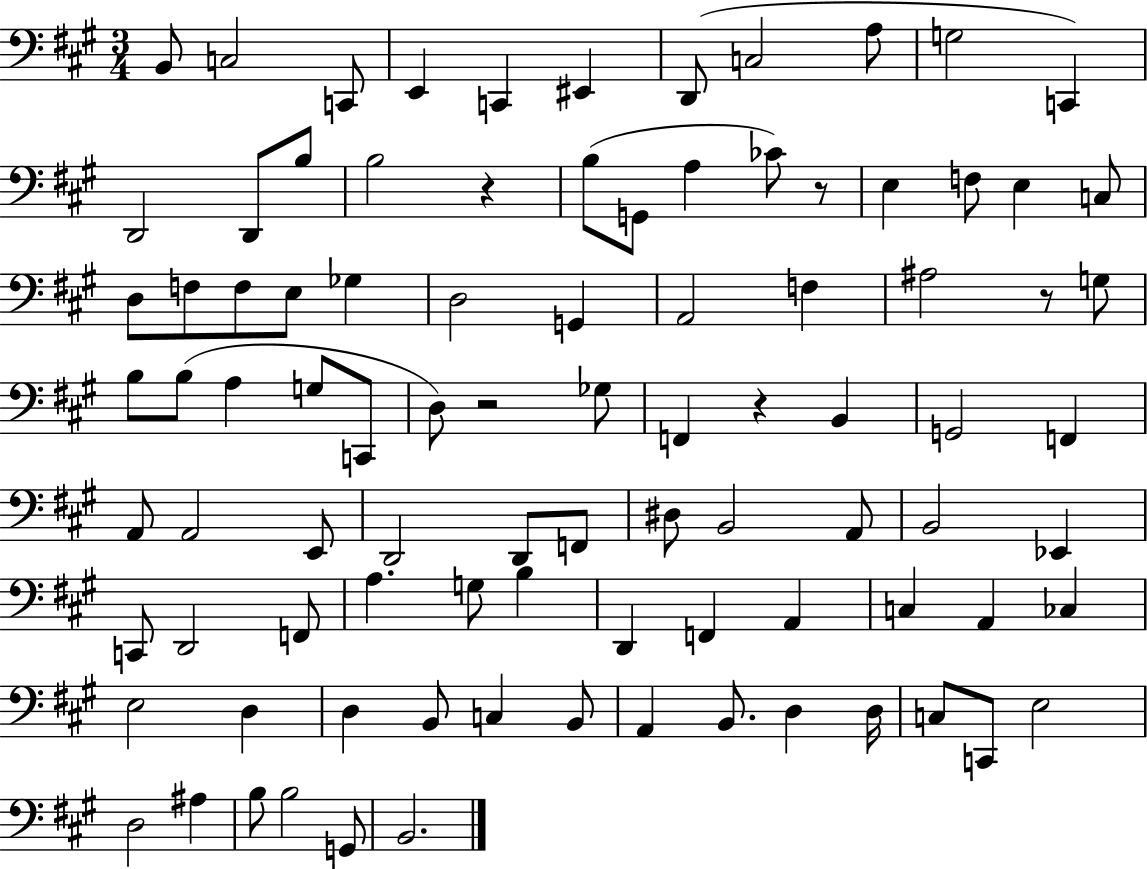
B2/e C3/h C2/e E2/q C2/q E#2/q D2/e C3/h A3/e G3/h C2/q D2/h D2/e B3/e B3/h R/q B3/e G2/e A3/q Cb4/e R/e E3/q F3/e E3/q C3/e D3/e F3/e F3/e E3/e Gb3/q D3/h G2/q A2/h F3/q A#3/h R/e G3/e B3/e B3/e A3/q G3/e C2/e D3/e R/h Gb3/e F2/q R/q B2/q G2/h F2/q A2/e A2/h E2/e D2/h D2/e F2/e D#3/e B2/h A2/e B2/h Eb2/q C2/e D2/h F2/e A3/q. G3/e B3/q D2/q F2/q A2/q C3/q A2/q Cb3/q E3/h D3/q D3/q B2/e C3/q B2/e A2/q B2/e. D3/q D3/s C3/e C2/e E3/h D3/h A#3/q B3/e B3/h G2/e B2/h.